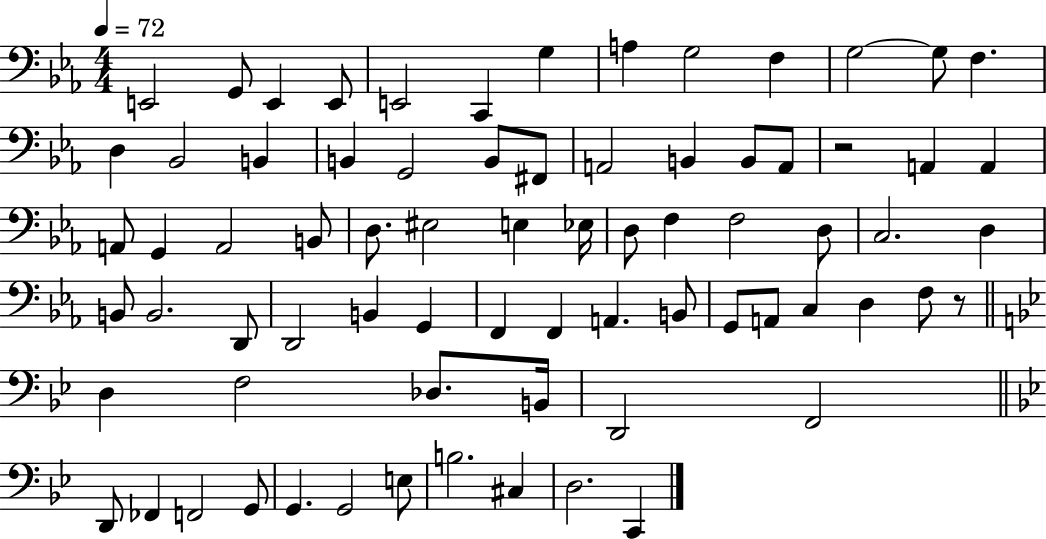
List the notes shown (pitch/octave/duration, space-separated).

E2/h G2/e E2/q E2/e E2/h C2/q G3/q A3/q G3/h F3/q G3/h G3/e F3/q. D3/q Bb2/h B2/q B2/q G2/h B2/e F#2/e A2/h B2/q B2/e A2/e R/h A2/q A2/q A2/e G2/q A2/h B2/e D3/e. E#3/h E3/q Eb3/s D3/e F3/q F3/h D3/e C3/h. D3/q B2/e B2/h. D2/e D2/h B2/q G2/q F2/q F2/q A2/q. B2/e G2/e A2/e C3/q D3/q F3/e R/e D3/q F3/h Db3/e. B2/s D2/h F2/h D2/e Fb2/q F2/h G2/e G2/q. G2/h E3/e B3/h. C#3/q D3/h. C2/q